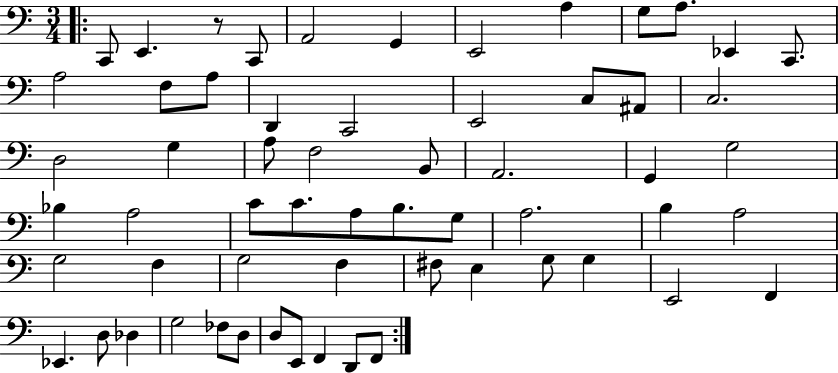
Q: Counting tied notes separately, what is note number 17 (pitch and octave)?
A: E2